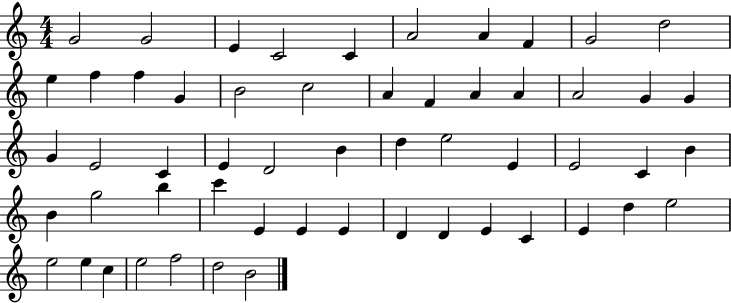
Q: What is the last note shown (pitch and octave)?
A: B4